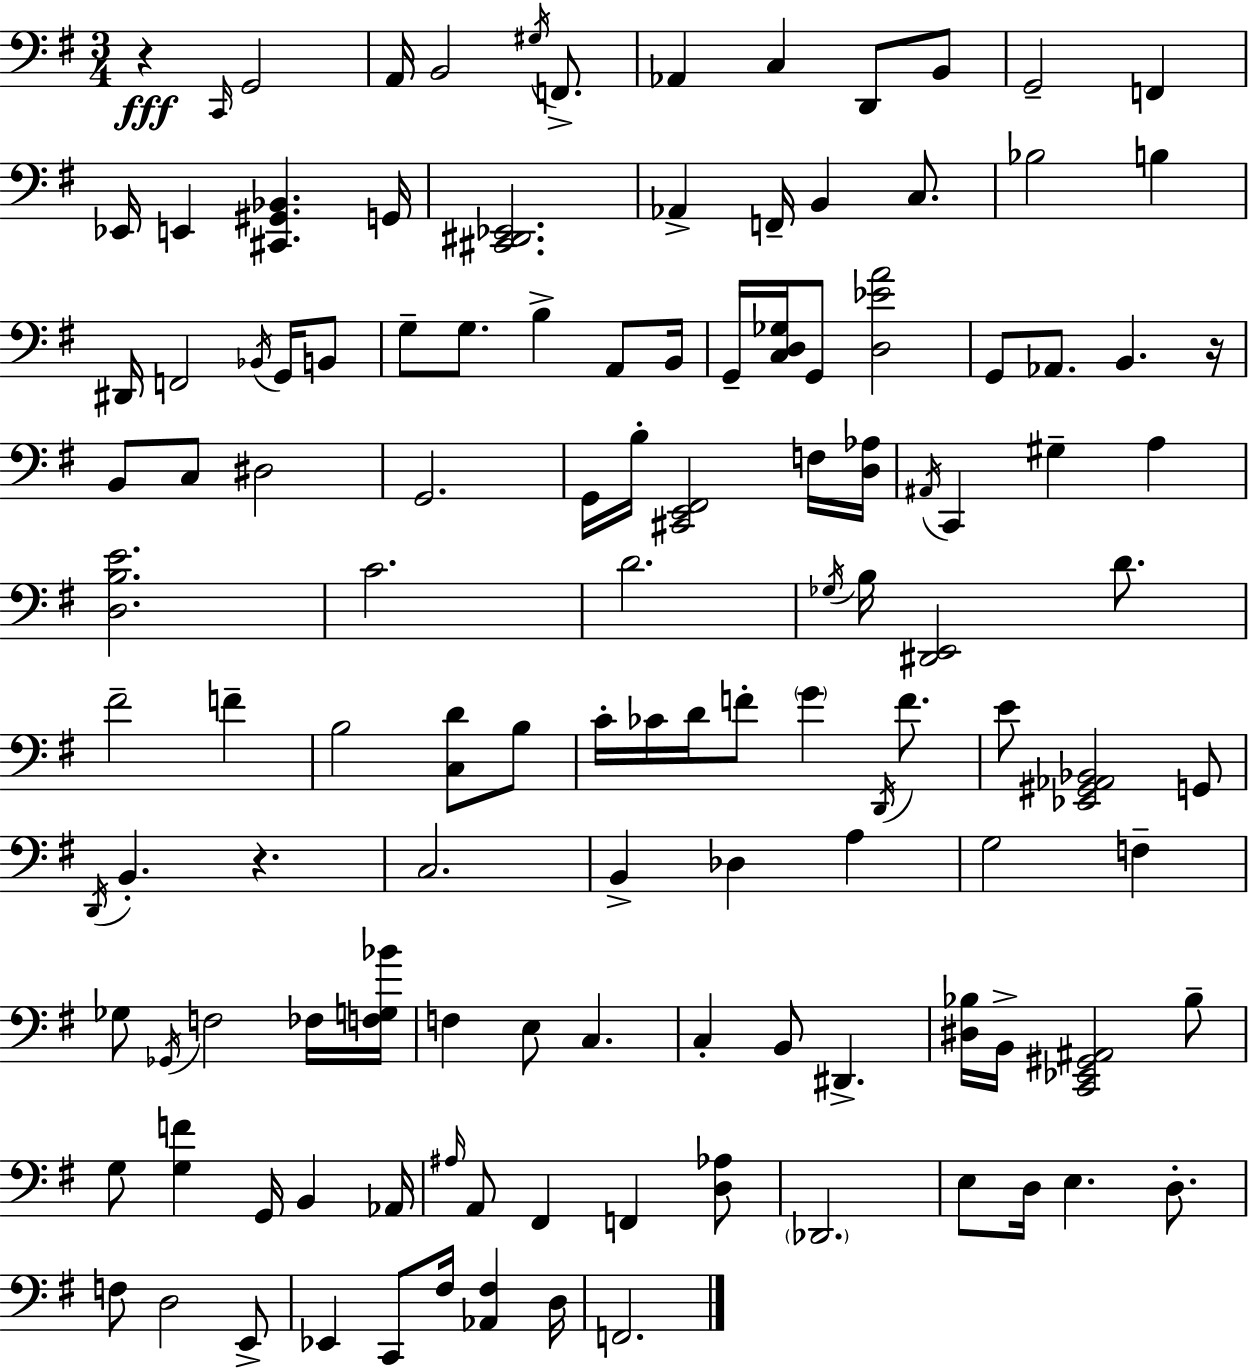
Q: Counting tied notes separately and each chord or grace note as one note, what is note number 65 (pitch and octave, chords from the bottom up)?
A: B3